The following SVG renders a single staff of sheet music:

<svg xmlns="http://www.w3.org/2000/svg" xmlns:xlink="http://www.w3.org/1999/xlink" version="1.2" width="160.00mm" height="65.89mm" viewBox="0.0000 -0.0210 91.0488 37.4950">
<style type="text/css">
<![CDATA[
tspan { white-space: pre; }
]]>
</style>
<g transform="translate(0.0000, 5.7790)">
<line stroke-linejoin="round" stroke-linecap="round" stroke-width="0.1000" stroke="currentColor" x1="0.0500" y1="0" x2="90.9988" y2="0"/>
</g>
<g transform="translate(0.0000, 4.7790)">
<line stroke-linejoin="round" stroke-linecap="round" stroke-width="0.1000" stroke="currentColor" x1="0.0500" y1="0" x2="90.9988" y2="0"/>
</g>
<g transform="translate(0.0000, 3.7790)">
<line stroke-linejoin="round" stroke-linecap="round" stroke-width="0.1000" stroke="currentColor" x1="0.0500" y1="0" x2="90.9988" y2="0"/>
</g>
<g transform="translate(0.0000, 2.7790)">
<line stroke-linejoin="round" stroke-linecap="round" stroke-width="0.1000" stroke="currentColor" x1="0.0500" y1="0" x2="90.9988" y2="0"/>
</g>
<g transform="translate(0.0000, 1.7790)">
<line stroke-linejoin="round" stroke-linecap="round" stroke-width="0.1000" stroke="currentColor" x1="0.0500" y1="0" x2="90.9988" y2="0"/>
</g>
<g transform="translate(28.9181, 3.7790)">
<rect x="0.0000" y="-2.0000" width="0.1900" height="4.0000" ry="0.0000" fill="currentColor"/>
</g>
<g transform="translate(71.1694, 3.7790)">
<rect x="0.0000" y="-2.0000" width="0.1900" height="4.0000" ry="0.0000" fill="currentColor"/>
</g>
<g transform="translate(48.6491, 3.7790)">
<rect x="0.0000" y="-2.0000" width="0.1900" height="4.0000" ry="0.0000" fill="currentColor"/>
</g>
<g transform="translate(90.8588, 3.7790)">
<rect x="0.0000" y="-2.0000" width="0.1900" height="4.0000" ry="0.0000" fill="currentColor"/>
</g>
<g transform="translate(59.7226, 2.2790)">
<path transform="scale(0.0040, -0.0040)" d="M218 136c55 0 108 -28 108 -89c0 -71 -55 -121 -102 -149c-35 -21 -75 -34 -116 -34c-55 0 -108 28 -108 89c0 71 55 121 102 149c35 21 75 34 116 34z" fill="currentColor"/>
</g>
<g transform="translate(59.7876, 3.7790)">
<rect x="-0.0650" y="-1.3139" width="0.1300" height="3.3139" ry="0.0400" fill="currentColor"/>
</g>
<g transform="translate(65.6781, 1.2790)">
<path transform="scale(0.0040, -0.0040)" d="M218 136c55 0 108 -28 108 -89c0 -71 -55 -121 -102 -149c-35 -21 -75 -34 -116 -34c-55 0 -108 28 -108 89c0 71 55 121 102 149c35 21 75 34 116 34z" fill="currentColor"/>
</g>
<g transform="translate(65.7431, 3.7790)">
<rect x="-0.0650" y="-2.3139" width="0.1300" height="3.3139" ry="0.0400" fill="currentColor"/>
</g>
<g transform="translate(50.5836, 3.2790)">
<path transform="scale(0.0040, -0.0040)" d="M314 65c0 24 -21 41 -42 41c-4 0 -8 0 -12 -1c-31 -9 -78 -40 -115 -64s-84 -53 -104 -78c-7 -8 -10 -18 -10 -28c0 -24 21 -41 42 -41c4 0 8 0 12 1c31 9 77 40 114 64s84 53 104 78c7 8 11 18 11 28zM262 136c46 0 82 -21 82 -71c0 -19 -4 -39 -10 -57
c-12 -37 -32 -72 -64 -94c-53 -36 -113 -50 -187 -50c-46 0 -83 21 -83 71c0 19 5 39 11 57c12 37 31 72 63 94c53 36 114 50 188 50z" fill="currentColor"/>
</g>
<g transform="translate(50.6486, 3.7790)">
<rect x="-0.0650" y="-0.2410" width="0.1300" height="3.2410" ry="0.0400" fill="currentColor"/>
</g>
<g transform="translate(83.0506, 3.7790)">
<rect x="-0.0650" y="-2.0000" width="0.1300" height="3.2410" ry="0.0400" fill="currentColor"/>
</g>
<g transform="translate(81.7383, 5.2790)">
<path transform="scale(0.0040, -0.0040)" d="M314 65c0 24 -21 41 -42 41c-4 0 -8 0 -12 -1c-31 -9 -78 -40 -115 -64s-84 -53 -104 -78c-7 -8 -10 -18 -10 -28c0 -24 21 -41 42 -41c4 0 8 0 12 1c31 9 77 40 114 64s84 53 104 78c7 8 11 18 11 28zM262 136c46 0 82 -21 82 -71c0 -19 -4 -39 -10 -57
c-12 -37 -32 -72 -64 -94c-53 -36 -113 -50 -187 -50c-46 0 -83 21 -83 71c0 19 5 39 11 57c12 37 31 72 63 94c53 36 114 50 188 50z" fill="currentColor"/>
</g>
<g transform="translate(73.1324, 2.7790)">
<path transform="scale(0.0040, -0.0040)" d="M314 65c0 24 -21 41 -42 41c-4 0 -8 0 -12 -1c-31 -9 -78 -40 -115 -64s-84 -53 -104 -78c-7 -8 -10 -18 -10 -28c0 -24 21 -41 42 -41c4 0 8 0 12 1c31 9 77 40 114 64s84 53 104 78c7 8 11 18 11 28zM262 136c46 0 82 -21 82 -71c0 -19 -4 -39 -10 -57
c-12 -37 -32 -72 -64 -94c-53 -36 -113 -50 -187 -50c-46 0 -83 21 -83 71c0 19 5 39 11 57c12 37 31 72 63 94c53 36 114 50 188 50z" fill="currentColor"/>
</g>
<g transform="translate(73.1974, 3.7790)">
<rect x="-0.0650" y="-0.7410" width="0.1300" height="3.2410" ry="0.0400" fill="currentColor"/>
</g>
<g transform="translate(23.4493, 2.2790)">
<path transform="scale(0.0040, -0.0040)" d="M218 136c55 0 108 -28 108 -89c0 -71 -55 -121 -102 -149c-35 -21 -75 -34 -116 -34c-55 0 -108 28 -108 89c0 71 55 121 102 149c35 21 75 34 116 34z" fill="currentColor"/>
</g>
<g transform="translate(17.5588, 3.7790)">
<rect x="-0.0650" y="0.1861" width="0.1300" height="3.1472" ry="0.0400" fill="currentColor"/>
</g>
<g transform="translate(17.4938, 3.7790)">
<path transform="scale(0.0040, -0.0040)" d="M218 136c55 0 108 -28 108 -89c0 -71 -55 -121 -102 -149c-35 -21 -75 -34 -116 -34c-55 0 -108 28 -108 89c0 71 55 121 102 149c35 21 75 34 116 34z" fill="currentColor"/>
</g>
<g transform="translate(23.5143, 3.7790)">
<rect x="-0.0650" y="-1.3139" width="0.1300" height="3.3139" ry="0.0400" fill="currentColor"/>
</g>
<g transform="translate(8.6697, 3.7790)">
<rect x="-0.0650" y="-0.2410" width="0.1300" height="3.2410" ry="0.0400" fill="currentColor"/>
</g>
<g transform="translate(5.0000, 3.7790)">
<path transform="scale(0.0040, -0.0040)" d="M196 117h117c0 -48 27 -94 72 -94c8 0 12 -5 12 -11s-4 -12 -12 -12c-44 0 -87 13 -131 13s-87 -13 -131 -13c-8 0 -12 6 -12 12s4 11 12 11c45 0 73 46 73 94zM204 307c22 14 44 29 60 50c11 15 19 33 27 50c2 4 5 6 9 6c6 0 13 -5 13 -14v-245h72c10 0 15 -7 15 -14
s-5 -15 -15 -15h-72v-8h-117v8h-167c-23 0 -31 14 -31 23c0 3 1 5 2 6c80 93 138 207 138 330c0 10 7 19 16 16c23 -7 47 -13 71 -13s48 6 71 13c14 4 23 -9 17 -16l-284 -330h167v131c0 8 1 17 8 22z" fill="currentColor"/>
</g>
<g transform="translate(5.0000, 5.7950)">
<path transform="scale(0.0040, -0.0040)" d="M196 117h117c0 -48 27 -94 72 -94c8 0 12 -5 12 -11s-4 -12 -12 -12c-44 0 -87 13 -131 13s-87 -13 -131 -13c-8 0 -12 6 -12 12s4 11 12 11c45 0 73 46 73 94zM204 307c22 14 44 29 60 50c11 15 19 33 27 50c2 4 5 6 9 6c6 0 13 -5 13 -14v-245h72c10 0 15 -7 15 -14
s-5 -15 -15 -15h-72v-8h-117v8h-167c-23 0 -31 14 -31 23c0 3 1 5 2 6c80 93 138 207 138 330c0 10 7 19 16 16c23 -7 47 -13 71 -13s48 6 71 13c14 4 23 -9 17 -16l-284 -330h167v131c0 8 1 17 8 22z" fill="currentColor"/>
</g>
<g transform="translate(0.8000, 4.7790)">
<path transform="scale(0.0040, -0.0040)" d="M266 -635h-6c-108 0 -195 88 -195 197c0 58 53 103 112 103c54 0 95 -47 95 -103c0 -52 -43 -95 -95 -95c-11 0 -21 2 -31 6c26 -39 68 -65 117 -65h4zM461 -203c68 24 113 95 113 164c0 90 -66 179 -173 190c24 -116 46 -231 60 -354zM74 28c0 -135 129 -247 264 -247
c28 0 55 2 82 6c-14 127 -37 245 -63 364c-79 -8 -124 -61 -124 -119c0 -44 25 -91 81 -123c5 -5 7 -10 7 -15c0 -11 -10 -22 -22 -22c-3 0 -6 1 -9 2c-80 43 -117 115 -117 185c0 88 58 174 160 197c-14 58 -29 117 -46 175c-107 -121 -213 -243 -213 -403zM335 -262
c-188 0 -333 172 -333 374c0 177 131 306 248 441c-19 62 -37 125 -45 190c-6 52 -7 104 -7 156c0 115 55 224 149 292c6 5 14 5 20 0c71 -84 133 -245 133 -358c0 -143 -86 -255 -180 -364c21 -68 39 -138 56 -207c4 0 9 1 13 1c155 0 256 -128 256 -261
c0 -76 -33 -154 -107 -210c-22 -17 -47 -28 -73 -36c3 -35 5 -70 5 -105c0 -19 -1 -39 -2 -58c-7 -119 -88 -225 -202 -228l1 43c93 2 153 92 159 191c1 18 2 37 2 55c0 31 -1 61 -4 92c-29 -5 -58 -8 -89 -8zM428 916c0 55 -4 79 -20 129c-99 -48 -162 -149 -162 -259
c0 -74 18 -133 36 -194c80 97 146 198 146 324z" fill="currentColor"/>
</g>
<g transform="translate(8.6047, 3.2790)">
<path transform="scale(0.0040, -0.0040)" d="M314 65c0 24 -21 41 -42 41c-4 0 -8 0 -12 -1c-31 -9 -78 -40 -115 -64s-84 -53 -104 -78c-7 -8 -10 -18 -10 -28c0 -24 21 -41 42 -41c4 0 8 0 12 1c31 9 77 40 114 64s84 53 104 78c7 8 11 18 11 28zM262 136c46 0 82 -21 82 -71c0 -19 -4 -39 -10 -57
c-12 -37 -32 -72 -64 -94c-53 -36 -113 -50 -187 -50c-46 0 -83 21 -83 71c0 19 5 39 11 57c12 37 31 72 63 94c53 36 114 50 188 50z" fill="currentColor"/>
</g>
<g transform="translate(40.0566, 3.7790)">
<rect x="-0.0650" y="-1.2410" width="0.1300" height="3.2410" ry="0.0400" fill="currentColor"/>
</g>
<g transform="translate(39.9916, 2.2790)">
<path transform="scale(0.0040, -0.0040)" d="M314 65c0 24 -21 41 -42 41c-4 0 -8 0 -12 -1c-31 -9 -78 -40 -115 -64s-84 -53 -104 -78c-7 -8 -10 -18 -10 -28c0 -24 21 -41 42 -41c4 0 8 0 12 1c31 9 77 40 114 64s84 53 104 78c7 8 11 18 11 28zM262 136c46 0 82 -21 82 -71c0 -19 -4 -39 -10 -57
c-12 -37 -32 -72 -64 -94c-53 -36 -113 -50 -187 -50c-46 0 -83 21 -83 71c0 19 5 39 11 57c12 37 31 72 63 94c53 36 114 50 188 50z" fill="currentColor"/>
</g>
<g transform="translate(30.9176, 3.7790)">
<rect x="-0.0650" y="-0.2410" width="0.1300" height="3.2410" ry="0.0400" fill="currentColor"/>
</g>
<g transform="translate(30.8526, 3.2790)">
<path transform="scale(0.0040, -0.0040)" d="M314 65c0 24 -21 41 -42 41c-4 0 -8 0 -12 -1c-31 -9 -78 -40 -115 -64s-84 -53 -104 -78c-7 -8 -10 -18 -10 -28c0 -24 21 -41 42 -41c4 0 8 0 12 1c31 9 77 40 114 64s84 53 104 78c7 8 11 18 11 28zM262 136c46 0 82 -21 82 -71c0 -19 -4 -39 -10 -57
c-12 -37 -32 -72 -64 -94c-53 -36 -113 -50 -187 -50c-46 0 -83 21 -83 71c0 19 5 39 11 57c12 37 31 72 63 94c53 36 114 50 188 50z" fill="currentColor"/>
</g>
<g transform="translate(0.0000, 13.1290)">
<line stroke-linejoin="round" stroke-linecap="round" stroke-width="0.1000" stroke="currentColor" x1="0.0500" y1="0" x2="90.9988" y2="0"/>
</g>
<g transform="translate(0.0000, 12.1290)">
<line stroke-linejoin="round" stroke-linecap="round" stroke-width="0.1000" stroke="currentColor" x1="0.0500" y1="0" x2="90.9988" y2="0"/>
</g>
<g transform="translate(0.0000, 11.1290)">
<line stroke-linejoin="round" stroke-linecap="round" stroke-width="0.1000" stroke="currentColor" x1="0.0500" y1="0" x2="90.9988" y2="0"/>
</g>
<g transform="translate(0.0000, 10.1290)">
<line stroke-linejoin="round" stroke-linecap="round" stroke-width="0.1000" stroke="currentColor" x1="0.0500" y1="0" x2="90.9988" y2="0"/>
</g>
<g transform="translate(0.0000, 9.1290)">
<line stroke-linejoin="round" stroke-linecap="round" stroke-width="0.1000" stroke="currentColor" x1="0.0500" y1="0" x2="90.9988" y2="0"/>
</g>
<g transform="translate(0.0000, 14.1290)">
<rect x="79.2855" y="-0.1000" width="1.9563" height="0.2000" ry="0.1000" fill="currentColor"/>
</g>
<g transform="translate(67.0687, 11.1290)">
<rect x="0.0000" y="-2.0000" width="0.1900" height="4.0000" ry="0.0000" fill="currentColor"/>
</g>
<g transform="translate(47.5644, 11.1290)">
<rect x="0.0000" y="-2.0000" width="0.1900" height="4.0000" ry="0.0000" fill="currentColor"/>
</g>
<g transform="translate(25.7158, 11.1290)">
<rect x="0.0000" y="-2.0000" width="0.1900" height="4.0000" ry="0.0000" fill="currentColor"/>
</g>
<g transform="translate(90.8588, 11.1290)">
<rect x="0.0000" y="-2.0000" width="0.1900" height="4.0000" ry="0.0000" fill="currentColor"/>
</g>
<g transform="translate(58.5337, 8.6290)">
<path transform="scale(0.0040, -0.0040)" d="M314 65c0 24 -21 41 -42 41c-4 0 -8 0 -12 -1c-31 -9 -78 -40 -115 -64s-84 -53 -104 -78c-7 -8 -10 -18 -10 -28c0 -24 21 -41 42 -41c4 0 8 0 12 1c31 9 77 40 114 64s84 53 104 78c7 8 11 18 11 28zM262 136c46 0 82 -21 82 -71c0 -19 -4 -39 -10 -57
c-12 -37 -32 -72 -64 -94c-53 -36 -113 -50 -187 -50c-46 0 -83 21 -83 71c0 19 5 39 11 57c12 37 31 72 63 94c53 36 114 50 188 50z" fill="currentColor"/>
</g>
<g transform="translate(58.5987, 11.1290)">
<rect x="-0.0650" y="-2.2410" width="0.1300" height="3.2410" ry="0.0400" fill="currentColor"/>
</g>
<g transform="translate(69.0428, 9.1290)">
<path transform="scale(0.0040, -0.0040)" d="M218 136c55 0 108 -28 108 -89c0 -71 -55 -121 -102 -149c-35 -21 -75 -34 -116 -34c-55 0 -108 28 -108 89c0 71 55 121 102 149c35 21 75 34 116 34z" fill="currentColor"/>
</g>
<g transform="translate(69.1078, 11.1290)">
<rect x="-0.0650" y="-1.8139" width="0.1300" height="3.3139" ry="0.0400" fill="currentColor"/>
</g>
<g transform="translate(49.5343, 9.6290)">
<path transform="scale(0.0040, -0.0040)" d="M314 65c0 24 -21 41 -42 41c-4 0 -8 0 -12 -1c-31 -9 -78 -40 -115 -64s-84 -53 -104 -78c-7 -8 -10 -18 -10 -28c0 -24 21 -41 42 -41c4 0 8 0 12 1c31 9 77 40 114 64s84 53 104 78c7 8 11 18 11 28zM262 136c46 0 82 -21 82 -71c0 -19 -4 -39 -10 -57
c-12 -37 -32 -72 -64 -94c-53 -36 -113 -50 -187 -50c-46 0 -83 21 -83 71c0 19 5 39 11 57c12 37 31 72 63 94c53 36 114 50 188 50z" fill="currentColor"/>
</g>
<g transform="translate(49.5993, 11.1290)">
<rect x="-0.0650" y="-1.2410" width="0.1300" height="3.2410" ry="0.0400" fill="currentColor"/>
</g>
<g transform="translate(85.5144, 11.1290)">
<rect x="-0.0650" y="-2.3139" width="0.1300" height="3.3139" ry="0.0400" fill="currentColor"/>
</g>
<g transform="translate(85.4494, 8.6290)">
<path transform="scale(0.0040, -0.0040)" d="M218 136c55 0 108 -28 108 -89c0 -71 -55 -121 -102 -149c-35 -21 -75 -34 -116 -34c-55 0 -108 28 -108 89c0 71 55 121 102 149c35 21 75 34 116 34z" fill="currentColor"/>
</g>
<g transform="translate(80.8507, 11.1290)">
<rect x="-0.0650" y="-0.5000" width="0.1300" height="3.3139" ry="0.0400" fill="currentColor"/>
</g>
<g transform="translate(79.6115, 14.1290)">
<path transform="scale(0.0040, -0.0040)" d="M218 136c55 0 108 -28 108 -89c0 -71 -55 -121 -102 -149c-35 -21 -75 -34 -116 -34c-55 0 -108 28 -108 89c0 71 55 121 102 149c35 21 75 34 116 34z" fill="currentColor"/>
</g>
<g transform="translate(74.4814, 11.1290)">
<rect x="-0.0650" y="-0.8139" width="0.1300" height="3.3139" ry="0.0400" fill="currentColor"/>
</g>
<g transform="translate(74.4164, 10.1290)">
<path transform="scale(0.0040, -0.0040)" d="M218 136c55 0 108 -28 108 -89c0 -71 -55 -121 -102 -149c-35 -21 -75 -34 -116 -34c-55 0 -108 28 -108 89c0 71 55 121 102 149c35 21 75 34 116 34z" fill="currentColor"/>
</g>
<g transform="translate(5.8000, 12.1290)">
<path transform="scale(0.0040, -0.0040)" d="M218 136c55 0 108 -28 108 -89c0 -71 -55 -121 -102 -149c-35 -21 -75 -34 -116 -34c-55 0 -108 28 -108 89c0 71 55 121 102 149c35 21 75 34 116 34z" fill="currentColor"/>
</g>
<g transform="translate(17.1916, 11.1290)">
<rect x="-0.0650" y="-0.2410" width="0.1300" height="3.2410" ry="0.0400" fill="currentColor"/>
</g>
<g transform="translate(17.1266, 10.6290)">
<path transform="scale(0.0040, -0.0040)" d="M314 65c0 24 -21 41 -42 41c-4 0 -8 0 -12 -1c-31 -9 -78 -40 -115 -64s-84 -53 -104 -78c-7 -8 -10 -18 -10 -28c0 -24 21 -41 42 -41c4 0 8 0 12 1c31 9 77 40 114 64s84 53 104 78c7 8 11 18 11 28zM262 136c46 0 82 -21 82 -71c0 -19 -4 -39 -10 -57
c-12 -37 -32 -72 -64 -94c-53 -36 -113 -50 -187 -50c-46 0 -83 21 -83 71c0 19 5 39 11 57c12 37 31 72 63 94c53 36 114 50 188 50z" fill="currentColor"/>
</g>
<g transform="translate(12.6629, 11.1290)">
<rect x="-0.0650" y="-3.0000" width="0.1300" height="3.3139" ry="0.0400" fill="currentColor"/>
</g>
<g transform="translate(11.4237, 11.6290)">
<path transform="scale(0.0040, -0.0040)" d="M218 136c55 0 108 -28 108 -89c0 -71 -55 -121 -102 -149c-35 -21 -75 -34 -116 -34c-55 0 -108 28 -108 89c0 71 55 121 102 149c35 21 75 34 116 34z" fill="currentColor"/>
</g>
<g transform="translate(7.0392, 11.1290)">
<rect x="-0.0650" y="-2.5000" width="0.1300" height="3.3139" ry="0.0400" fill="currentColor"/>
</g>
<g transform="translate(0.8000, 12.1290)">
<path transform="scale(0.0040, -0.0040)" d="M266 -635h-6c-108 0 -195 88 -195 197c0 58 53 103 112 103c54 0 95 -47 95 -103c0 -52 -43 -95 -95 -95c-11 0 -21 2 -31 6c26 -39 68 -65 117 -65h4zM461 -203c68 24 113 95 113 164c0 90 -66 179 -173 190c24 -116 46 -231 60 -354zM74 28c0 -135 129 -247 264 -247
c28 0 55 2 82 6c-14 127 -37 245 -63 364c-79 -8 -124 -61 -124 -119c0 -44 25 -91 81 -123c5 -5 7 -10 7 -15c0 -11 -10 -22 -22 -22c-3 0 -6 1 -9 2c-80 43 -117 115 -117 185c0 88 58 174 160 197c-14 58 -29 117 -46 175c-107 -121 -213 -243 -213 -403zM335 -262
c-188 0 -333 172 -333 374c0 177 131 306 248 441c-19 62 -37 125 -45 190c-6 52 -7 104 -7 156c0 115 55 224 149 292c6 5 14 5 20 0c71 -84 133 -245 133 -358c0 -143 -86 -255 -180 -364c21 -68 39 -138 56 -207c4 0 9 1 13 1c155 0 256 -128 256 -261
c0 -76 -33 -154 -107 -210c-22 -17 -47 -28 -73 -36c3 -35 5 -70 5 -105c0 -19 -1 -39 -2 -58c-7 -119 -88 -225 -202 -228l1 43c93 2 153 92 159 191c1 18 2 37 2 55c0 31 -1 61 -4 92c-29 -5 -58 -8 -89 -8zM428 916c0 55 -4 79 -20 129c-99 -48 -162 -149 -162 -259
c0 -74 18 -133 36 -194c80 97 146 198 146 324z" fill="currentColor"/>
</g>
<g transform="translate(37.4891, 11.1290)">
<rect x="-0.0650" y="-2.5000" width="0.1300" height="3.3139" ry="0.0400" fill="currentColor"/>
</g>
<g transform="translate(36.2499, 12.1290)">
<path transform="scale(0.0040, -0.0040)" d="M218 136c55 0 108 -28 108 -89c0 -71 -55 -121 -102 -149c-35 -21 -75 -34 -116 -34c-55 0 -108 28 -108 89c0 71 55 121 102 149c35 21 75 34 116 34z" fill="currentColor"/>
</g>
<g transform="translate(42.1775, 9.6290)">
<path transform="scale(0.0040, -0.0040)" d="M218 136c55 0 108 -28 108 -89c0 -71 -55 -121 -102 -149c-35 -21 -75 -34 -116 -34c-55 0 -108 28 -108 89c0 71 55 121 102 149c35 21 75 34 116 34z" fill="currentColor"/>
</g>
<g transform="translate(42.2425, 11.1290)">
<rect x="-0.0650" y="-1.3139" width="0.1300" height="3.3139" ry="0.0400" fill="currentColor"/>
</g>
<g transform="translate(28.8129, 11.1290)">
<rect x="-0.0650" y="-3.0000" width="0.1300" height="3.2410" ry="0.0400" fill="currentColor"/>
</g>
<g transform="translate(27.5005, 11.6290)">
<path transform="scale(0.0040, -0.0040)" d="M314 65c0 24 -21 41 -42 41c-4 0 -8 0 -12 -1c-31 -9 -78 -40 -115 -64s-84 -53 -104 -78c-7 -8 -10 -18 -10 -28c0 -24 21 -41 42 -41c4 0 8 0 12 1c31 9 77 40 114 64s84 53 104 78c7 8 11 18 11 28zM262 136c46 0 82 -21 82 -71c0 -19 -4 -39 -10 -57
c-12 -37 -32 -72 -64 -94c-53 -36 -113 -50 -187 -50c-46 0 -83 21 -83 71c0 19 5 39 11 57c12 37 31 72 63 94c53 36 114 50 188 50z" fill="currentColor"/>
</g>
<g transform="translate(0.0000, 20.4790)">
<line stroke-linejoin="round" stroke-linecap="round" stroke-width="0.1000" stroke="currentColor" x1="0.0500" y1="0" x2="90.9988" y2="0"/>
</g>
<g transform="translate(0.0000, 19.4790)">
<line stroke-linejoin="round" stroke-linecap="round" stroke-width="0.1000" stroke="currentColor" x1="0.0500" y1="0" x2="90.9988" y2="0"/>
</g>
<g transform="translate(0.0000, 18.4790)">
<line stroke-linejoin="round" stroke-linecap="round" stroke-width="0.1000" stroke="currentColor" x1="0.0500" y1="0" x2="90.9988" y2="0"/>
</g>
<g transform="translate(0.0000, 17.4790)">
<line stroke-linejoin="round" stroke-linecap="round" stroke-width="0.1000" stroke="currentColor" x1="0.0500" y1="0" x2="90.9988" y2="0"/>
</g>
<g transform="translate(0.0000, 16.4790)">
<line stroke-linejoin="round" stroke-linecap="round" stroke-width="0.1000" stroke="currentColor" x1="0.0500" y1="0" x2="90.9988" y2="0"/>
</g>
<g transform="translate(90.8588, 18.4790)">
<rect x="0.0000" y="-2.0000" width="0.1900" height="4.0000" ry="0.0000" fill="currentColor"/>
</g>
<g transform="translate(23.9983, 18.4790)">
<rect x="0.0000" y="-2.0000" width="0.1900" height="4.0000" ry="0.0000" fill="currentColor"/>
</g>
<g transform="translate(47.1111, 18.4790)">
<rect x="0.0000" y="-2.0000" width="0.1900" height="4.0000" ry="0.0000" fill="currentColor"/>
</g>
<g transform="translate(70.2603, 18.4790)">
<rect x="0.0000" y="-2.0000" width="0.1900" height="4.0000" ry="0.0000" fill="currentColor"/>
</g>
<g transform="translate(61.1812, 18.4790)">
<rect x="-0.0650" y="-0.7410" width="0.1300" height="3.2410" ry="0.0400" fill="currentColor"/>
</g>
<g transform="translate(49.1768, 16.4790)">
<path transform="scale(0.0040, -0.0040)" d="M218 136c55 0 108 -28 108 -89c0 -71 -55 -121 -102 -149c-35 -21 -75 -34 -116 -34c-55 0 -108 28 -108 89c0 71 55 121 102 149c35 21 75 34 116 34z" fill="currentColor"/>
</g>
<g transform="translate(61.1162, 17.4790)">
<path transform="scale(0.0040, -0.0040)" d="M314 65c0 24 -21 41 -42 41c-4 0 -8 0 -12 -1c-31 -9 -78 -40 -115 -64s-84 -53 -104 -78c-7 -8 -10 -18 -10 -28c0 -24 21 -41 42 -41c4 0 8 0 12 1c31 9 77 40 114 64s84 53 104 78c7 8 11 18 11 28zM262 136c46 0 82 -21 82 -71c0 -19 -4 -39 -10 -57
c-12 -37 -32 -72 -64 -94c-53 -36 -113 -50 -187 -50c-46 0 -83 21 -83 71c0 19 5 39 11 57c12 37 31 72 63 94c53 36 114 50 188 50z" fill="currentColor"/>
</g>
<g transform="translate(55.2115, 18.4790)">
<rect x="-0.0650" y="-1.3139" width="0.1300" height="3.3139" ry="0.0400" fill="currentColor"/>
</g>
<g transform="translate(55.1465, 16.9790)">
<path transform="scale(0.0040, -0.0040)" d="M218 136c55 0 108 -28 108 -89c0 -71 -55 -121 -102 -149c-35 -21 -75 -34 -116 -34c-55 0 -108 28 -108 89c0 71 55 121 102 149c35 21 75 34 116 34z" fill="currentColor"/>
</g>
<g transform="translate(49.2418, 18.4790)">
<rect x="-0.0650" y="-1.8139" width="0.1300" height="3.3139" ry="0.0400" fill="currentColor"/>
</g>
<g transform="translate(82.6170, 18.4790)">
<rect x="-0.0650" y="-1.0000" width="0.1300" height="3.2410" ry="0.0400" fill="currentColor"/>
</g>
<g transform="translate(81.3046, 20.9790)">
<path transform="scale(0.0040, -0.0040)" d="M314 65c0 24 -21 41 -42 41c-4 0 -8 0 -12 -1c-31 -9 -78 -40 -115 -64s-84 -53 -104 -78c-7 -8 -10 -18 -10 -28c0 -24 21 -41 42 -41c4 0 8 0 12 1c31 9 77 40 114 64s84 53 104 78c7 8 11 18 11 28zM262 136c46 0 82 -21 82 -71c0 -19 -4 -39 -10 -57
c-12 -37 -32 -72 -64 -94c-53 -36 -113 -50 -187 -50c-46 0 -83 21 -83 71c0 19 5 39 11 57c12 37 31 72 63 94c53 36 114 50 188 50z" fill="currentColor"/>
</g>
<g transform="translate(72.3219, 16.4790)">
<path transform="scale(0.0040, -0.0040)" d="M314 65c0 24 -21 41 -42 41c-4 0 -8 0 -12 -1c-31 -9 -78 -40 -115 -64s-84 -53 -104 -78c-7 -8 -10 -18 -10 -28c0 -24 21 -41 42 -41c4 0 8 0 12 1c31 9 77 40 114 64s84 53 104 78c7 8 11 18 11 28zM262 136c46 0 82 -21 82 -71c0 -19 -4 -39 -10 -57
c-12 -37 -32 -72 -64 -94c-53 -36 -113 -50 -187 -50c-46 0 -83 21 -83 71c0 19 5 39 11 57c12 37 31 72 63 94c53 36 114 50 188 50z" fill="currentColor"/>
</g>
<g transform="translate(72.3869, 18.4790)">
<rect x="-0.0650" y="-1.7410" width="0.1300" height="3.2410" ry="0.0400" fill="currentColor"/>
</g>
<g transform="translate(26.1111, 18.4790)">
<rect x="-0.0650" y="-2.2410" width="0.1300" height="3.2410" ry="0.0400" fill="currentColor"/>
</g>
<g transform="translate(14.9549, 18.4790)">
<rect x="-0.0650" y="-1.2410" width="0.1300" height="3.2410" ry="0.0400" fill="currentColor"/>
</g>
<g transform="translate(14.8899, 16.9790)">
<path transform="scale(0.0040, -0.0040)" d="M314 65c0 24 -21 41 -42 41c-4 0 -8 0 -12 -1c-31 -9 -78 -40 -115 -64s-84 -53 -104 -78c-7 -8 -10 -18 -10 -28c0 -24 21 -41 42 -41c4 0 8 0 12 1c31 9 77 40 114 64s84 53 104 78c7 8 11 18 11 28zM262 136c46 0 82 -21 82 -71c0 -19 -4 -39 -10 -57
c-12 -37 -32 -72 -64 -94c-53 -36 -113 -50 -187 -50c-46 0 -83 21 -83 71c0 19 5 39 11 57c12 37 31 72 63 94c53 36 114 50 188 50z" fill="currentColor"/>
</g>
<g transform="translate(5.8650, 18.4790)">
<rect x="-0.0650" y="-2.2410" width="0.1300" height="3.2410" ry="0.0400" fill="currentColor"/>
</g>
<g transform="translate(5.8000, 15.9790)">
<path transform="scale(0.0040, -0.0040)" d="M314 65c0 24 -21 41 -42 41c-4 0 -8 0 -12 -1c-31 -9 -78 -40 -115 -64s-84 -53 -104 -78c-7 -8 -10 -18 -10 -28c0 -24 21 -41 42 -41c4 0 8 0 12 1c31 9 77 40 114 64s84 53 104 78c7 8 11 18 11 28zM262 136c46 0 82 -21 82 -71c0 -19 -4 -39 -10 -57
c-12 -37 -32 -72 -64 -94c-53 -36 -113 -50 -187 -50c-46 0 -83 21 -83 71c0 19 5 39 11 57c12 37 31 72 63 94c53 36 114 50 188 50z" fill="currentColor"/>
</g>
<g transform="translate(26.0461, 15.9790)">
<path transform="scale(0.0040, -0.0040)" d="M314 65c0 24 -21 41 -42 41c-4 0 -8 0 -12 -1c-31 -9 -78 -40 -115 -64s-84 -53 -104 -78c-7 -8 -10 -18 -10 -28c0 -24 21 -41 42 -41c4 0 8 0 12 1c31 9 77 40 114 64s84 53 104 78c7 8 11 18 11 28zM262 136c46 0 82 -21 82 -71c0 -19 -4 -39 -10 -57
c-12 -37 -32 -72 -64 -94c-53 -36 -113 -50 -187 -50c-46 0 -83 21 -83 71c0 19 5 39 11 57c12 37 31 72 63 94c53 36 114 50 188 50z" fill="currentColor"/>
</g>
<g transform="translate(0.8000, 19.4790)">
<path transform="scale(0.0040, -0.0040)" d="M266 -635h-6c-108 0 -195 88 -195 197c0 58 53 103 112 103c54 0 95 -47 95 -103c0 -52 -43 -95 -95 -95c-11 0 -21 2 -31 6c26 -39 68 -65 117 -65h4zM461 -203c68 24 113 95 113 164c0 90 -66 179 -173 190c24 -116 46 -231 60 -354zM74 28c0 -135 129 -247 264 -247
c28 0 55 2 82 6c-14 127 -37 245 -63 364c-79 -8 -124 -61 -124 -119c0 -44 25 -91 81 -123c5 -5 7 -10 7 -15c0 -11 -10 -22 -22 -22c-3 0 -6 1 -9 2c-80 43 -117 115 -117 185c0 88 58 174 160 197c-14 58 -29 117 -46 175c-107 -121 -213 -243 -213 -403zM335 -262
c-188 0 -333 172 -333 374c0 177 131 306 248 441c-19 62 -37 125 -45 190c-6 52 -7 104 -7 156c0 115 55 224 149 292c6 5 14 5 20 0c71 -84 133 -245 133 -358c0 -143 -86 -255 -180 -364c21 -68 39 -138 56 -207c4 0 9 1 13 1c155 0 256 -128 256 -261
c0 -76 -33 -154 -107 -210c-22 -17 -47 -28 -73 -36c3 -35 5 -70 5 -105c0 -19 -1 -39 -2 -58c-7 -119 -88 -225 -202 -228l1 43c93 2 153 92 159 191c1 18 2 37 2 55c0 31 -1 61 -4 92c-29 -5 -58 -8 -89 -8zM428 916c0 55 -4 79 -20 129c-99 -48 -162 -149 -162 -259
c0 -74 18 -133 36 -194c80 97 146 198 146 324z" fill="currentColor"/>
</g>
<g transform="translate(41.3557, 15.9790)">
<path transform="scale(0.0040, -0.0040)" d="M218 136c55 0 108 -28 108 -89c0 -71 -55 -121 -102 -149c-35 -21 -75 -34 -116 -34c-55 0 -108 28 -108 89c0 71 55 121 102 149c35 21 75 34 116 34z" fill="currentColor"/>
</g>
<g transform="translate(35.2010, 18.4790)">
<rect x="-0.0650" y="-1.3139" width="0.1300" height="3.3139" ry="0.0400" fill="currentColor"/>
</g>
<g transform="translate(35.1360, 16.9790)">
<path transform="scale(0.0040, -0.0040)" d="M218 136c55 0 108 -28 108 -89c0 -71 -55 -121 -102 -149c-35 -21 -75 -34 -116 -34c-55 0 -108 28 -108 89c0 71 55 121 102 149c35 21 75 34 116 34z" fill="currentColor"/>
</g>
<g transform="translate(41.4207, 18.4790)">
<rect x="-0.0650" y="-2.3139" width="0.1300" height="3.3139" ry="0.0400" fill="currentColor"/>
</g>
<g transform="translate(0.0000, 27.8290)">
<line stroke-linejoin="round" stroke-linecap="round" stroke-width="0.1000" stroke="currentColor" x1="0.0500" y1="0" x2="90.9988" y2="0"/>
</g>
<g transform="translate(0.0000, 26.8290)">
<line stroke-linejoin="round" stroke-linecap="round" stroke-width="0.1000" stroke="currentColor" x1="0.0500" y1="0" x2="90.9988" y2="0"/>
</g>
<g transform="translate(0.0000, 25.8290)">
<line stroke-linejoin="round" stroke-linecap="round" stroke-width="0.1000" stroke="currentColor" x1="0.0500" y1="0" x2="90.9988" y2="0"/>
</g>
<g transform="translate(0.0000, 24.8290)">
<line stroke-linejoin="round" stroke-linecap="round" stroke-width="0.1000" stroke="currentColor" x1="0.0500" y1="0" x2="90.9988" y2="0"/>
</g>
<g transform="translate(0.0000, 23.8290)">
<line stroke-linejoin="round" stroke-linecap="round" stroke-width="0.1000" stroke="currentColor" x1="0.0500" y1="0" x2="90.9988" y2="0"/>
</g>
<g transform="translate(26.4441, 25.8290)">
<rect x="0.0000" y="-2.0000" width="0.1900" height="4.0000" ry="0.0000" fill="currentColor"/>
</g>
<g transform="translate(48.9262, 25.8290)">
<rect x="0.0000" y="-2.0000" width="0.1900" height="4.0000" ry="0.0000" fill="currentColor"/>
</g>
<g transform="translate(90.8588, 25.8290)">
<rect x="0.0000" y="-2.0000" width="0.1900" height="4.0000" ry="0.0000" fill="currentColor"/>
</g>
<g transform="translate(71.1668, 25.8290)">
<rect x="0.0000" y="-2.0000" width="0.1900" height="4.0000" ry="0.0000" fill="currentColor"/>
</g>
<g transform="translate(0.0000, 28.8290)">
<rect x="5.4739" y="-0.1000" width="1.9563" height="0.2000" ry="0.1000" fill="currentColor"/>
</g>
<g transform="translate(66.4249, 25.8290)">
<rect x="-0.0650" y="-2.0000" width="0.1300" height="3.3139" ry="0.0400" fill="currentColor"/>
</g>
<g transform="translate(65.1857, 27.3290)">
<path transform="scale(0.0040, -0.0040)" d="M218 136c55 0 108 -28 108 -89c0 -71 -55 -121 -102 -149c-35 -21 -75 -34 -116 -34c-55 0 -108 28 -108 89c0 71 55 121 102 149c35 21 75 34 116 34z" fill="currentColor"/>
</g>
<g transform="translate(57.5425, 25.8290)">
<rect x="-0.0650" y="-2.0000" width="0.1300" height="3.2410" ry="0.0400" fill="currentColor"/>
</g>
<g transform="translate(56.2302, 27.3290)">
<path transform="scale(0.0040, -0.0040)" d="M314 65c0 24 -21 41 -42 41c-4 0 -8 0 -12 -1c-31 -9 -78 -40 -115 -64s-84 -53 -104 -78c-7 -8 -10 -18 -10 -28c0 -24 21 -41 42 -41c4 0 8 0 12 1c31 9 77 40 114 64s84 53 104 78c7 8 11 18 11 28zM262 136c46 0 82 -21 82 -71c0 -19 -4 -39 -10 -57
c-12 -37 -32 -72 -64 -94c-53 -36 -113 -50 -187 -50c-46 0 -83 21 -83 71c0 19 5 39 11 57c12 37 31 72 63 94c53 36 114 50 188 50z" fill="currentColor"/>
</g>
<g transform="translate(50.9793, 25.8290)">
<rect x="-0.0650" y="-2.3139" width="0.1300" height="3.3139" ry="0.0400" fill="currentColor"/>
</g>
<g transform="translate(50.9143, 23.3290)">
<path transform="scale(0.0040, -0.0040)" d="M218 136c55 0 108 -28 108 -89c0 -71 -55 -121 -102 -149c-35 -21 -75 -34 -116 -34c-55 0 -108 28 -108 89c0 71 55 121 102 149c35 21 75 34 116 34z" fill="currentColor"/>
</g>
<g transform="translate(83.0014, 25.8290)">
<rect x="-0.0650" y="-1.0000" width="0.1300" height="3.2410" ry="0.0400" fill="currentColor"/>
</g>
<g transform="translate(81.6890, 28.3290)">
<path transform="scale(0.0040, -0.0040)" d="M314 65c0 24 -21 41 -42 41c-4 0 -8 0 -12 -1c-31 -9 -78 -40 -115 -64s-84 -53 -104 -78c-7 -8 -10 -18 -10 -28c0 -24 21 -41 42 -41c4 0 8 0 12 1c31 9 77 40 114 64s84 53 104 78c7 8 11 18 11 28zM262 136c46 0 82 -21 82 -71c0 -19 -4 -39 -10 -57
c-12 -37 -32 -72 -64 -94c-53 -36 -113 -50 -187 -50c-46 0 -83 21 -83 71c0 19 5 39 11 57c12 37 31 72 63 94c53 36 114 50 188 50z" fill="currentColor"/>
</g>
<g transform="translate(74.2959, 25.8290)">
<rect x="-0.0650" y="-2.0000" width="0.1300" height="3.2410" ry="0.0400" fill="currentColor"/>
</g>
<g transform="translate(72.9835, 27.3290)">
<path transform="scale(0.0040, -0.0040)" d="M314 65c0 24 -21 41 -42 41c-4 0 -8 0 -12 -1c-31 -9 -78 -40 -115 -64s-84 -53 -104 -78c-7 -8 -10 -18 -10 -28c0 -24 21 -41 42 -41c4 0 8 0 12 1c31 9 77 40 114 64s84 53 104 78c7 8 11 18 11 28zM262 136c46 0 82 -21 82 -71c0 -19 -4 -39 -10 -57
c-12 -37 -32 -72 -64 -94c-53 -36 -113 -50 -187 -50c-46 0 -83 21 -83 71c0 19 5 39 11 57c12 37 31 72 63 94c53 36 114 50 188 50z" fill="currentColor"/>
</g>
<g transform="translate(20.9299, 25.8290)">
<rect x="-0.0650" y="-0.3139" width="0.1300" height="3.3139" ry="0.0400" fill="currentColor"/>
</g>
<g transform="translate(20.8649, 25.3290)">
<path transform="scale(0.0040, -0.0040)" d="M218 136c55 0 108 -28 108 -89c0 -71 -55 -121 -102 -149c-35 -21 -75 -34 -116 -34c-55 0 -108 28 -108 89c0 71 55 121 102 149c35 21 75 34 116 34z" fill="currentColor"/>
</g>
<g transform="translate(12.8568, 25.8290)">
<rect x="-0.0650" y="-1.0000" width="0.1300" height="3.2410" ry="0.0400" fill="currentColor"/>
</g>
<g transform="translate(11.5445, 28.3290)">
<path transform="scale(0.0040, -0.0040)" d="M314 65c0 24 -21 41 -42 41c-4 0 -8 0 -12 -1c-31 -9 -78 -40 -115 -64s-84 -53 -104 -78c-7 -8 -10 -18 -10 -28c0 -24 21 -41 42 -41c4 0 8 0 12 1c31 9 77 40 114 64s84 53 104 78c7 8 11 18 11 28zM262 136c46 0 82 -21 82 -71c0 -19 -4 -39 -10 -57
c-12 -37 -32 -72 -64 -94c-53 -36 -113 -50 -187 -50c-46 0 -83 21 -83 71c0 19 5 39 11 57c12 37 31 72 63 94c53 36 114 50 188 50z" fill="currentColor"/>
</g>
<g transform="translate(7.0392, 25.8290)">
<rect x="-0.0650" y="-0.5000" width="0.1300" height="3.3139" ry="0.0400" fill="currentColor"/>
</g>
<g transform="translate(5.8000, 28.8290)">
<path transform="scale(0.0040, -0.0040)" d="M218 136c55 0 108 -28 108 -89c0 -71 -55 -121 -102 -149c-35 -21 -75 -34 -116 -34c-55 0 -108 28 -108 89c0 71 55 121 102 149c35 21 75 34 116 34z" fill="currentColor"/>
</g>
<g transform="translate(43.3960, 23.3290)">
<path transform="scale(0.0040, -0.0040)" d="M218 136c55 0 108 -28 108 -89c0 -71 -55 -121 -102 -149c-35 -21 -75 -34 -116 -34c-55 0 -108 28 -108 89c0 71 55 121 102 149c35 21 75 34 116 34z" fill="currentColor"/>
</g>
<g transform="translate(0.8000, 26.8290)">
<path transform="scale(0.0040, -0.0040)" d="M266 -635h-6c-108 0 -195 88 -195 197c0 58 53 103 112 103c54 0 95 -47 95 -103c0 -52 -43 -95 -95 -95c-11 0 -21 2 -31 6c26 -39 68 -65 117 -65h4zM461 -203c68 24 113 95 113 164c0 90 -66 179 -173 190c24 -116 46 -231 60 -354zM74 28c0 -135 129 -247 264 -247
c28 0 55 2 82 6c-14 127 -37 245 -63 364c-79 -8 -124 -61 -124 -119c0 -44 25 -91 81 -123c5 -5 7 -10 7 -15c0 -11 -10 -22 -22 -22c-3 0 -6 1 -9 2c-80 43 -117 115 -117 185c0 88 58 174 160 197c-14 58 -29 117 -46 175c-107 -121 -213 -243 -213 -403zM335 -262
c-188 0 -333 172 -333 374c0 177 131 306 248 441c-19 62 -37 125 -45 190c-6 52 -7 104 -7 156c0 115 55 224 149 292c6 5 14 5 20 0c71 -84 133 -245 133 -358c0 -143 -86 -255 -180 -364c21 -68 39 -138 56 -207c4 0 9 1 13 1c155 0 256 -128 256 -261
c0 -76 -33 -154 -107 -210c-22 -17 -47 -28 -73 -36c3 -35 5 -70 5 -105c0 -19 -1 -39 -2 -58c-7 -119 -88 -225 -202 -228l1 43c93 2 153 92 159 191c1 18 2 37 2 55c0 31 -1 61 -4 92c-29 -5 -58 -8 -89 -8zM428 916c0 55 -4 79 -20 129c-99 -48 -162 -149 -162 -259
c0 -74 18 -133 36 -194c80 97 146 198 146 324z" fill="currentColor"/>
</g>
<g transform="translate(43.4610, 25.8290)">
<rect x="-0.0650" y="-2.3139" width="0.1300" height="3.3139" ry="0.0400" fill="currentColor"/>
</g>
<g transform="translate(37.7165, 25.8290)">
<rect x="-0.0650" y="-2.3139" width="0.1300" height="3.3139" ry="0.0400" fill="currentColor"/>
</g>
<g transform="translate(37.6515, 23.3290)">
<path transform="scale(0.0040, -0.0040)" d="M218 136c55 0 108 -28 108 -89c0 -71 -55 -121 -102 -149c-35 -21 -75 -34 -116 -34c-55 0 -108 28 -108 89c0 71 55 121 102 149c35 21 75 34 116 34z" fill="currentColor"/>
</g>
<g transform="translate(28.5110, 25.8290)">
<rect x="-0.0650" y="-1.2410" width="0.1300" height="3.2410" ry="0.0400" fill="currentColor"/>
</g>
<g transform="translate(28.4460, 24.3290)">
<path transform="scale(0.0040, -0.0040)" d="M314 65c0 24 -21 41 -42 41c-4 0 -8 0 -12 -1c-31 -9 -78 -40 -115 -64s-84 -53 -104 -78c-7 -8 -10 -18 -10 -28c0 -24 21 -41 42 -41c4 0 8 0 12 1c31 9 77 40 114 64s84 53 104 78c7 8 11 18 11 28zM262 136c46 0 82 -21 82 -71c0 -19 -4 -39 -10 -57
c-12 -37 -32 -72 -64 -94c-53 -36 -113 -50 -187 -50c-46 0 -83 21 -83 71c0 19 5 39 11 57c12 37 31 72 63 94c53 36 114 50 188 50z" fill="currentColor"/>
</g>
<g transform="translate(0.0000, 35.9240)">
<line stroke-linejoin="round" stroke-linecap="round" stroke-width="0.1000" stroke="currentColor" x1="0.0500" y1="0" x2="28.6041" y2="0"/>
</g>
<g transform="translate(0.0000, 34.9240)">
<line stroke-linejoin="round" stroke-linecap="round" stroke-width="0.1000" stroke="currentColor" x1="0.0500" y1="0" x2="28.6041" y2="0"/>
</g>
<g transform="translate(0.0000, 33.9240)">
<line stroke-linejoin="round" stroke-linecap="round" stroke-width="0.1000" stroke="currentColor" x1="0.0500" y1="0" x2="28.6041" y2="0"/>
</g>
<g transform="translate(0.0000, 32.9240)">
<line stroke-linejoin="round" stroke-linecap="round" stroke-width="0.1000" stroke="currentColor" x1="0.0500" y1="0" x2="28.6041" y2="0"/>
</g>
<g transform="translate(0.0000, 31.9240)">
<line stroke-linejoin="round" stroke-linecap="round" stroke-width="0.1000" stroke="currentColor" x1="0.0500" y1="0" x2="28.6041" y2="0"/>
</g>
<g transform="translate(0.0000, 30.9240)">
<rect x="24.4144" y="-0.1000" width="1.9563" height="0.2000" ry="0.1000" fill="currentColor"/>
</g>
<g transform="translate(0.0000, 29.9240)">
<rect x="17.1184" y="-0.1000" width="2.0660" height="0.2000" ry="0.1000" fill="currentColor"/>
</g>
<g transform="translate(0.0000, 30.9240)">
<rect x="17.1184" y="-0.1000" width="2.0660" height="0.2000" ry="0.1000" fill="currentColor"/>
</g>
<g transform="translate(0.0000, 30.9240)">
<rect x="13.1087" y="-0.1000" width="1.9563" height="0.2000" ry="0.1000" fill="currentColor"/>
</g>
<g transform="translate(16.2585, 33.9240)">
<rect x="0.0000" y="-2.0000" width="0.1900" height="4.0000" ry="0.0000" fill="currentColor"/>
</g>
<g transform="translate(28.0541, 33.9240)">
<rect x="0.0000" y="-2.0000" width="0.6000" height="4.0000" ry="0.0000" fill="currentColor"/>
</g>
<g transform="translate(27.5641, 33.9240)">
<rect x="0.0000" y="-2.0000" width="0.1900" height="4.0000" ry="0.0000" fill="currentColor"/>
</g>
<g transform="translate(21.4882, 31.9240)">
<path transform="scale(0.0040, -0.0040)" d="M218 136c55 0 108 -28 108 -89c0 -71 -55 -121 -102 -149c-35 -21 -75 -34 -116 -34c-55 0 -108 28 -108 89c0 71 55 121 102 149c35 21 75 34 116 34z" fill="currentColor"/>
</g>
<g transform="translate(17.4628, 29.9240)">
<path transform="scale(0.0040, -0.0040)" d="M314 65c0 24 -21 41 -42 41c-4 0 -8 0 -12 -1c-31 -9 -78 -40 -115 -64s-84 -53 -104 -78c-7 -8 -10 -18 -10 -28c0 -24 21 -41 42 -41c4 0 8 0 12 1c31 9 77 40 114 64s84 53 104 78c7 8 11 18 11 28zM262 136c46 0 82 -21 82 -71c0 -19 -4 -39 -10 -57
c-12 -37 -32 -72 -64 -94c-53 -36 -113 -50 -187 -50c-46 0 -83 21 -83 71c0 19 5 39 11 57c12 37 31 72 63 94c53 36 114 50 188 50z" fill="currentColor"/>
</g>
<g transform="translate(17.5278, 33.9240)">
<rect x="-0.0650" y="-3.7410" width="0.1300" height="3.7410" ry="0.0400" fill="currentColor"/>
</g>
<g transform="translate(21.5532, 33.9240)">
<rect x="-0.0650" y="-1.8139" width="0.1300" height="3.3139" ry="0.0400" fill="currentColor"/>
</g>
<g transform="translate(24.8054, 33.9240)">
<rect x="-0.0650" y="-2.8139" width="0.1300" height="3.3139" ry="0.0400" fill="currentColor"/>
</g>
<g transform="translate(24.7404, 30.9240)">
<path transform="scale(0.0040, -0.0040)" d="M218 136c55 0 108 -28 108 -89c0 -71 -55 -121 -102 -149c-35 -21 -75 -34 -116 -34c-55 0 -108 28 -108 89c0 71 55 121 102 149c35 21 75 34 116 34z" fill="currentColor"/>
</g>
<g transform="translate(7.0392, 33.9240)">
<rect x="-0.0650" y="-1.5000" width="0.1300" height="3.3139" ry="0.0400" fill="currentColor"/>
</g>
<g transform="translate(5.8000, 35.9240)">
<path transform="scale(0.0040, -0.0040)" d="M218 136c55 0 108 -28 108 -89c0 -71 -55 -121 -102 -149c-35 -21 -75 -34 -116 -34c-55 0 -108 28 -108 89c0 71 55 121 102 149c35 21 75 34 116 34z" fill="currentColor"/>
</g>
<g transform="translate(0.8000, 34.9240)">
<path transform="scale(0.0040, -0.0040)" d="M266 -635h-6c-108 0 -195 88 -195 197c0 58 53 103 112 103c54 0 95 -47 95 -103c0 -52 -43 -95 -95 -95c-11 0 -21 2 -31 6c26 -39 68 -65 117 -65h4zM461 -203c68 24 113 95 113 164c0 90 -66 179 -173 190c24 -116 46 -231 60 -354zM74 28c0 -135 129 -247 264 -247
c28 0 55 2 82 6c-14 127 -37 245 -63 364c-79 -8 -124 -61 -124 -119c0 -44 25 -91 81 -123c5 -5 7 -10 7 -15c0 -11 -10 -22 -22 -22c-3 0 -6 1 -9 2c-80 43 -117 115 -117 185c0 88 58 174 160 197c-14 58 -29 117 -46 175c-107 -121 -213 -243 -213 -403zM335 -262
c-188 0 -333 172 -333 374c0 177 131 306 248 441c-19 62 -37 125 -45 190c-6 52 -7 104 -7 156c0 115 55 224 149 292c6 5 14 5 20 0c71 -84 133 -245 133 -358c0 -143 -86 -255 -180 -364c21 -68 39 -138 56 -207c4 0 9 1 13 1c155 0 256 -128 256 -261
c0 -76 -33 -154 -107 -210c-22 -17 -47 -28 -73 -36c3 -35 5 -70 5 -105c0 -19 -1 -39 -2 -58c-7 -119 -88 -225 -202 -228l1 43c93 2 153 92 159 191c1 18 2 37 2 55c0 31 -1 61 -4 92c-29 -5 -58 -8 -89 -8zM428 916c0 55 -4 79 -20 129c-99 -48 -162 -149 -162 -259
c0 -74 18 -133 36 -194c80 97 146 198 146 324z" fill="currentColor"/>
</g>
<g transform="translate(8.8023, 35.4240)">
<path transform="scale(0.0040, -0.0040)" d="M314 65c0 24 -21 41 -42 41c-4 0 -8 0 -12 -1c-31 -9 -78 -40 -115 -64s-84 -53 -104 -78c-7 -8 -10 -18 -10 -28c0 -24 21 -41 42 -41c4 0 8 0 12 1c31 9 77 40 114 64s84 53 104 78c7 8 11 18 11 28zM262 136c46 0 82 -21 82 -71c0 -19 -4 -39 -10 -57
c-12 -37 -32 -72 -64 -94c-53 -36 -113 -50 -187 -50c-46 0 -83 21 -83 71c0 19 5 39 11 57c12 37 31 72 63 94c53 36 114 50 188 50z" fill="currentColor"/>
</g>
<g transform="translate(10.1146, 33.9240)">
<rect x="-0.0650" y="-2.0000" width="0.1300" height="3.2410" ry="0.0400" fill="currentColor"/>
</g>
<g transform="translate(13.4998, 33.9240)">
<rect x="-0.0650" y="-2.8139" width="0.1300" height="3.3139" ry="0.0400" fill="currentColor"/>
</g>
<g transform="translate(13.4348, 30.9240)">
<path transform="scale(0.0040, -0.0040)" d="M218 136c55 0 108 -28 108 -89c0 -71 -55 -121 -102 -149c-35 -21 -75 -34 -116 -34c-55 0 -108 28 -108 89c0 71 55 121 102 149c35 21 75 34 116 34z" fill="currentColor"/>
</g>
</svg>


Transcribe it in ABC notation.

X:1
T:
M:4/4
L:1/8
K:C
c4 B2 e2 | c4 e4 | c4 e2 g2 | d4 F4 |
G2 A2 c4 | A4 G2 e2 | e4 g4 | f2 d2 C2 g2 |
g4 e4 | g4 e2 g2 | f2 e2 d4 | f4 D4 |
C2 D4 c2 | e4 g2 g2 | g2 F4 F2 | F4 D4 |
E2 F4 a2 | c'4 f2 a2 |]